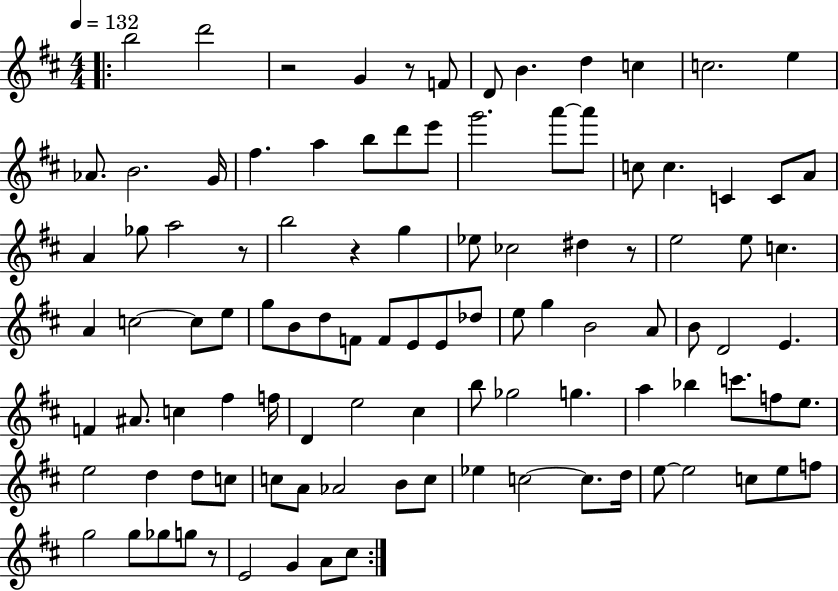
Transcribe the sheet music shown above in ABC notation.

X:1
T:
M:4/4
L:1/8
Q:1/4=132
K:D
|: b4 d'4 | z4 G2 z =F | D B3 d2 =c2 | =c6 e2 |
_A3/2 B6 G/2 | f3 a2 b d' e' | g'6 a'- a' | =c =c3 =C2 =C A |
A2 _g a4 z | b4 z2 g2 | _e _c4 ^d2 z | e4 e =c3 |
A2 =c4- =c e | g B d =F =F E E _d | e g2 B4 A | B D4 E3 |
=F2 ^A3/2 =c2 ^f2 =f/2 | D2 e4 c2 | b _g4 =g3 | a2 _b2 =c'3/2 =f e3/2 |
e4 d2 d =c | =c A _A4 B =c | _e2 =c4- =c3/2 d/2 | e- e4 =c e =f |
g4 g _g =g z | E4 G2 A c :|